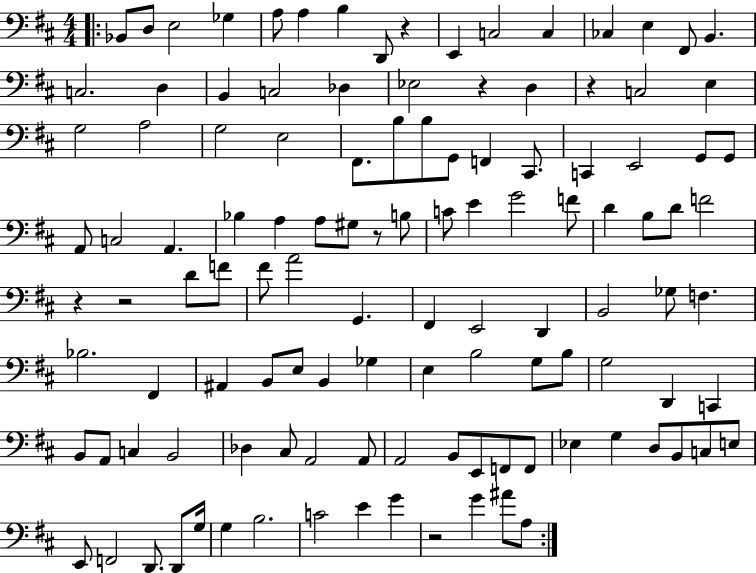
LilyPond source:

{
  \clef bass
  \numericTimeSignature
  \time 4/4
  \key d \major
  \repeat volta 2 { \bar ".|:" bes,8 d8 e2 ges4 | a8 a4 b4 d,8 r4 | e,4 c2 c4 | ces4 e4 fis,8 b,4. | \break c2. d4 | b,4 c2 des4 | ees2 r4 d4 | r4 c2 e4 | \break g2 a2 | g2 e2 | fis,8. b8 b8 g,8 f,4 cis,8. | c,4 e,2 g,8 g,8 | \break a,8 c2 a,4. | bes4 a4 a8 gis8 r8 b8 | c'8 e'4 g'2 f'8 | d'4 b8 d'8 f'2 | \break r4 r2 d'8 f'8 | fis'8 a'2 g,4. | fis,4 e,2 d,4 | b,2 ges8 f4. | \break bes2. fis,4 | ais,4 b,8 e8 b,4 ges4 | e4 b2 g8 b8 | g2 d,4 c,4 | \break b,8 a,8 c4 b,2 | des4 cis8 a,2 a,8 | a,2 b,8 e,8 f,8 f,8 | ees4 g4 d8 b,8 c8 e8 | \break e,8 f,2 d,8. d,8 g16 | g4 b2. | c'2 e'4 g'4 | r2 g'4 ais'8 a8 | \break }
}